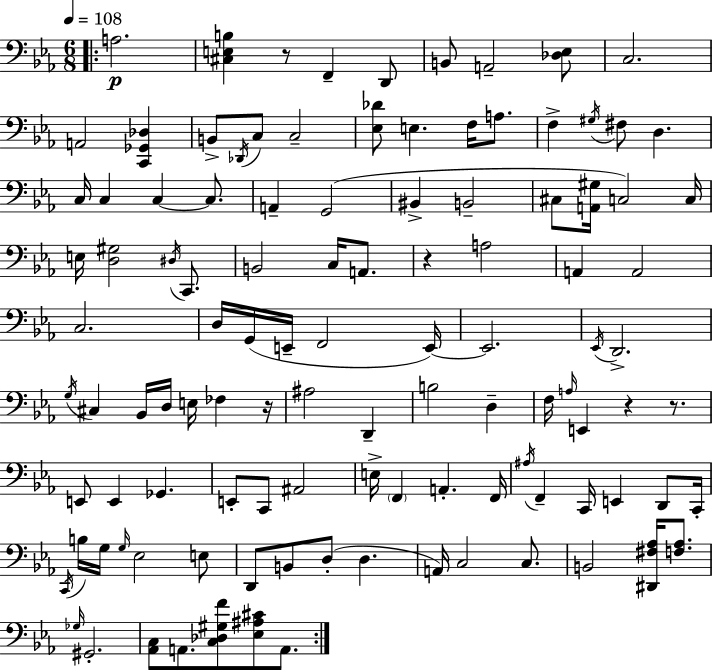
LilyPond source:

{
  \clef bass
  \numericTimeSignature
  \time 6/8
  \key ees \major
  \tempo 4 = 108
  \repeat volta 2 { \bar ".|:" a2.\p | <cis e b>4 r8 f,4-- d,8 | b,8 a,2-- <des ees>8 | c2. | \break a,2 <c, ges, des>4 | b,8-> \acciaccatura { des,16 } c8 c2-- | <ees des'>8 e4. f16 a8. | f4-> \acciaccatura { gis16 } fis8 d4. | \break c16 c4 c4~ c8. | a,4-- g,2( | bis,4-> b,2-- | cis8 <a, gis>16 c2) c16 | \break e16 <d gis>2 \acciaccatura { dis16 } c,8. | b,2 c16 a,8. | r4 a2 | a,4 a,2 | \break c2. | d16 g,16( e,16-- f,2 e,16~) | e,2. | \acciaccatura { ees,16 } d,2.-> | \break \acciaccatura { g16 } cis4 bes,16 d16 e16 fes4 r16 | ais2 d,4-- | b2 d4-- | f16 \grace { a16 } e,4 r4 r8. | \break e,8 e,4 ges,4. | e,8-. c,8 ais,2 | e16-> \parenthesize f,4 a,4.-. f,16 | \acciaccatura { ais16 } f,4-- c,16 e,4 d,8 c,16-. | \break \acciaccatura { c,16 } b16 g16 \grace { g16 } ees2 e8 | d,8 b,8 d8-.( d4. | a,16) c2 c8. | b,2 <dis, fis aes>16 <f aes>8. | \break \grace { ges16 } gis,2.-. | <aes, c>8 a,8. <c des gis f'>8 <ees ais cis'>8 a,8. | }
}